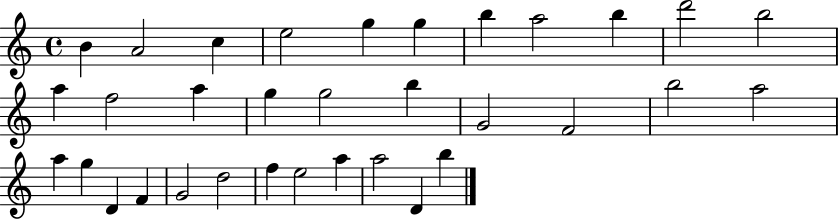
{
  \clef treble
  \time 4/4
  \defaultTimeSignature
  \key c \major
  b'4 a'2 c''4 | e''2 g''4 g''4 | b''4 a''2 b''4 | d'''2 b''2 | \break a''4 f''2 a''4 | g''4 g''2 b''4 | g'2 f'2 | b''2 a''2 | \break a''4 g''4 d'4 f'4 | g'2 d''2 | f''4 e''2 a''4 | a''2 d'4 b''4 | \break \bar "|."
}